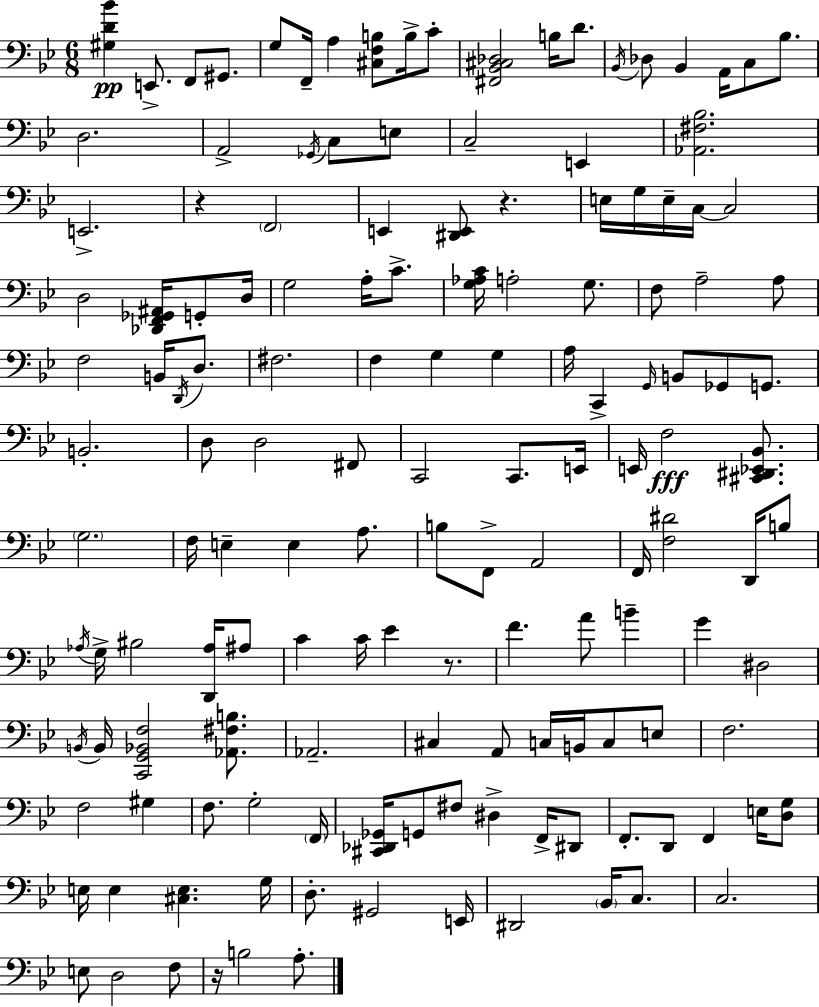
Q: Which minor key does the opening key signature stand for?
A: G minor